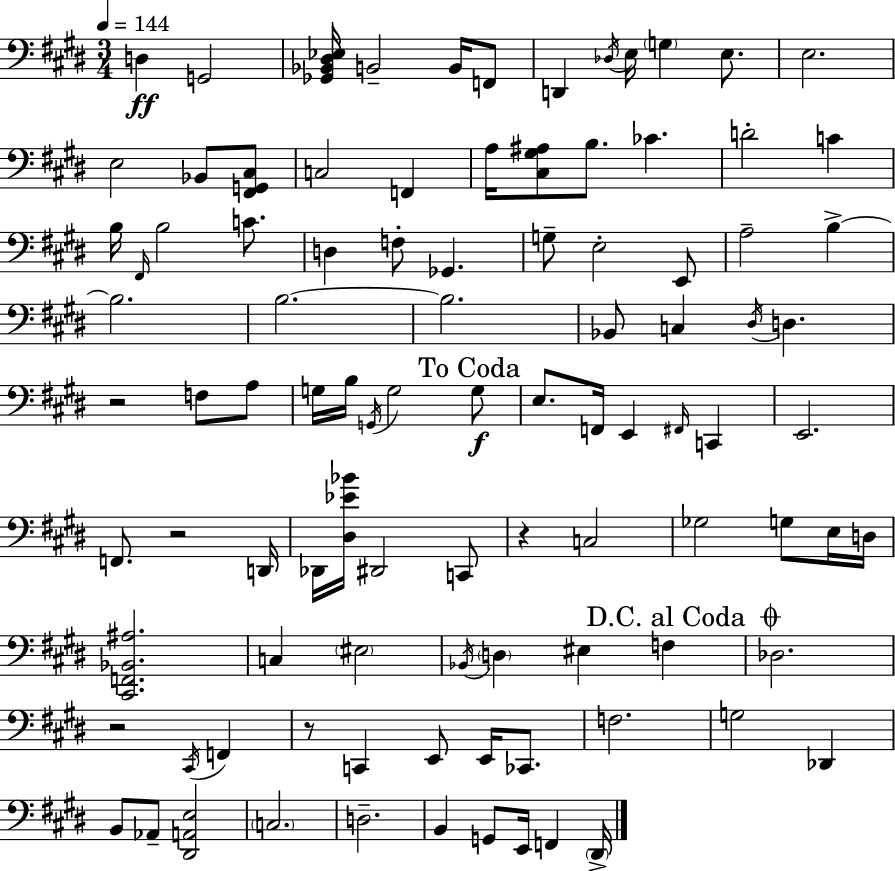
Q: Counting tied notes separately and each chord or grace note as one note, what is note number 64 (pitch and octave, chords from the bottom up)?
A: G3